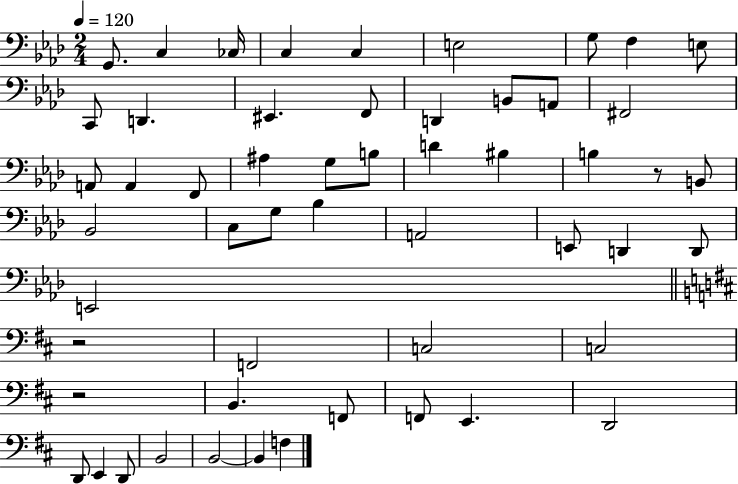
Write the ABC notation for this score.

X:1
T:
M:2/4
L:1/8
Q:1/4=120
K:Ab clef=bass
G,,3/2 C,2 _C,/2 | C,2 C,2 | =E,4 | G, F,2 =E, |
C,, =D,,3 | ^E,,3 F,, | =D,,2 =B,, =A,, | ^F,,4 |
=A,, =A,,2 F,, | ^A,2 G, =B, | =D2 ^B,2 | =B,2 z =B,, |
B,,4 | C, G, B,2 | =A,,4 | =E,, =D,,2 =D,, |
=E,,4 ||
K:Bm clef=bass
z4 | =F,,4 | =C,4 | =C,4 |
z4 | B,,3 =F,, | =F,, E,,3 | D,,4 |
D,, E,,2 D,, | B,,4 | B,,4- | B,,2 =F,2 |]